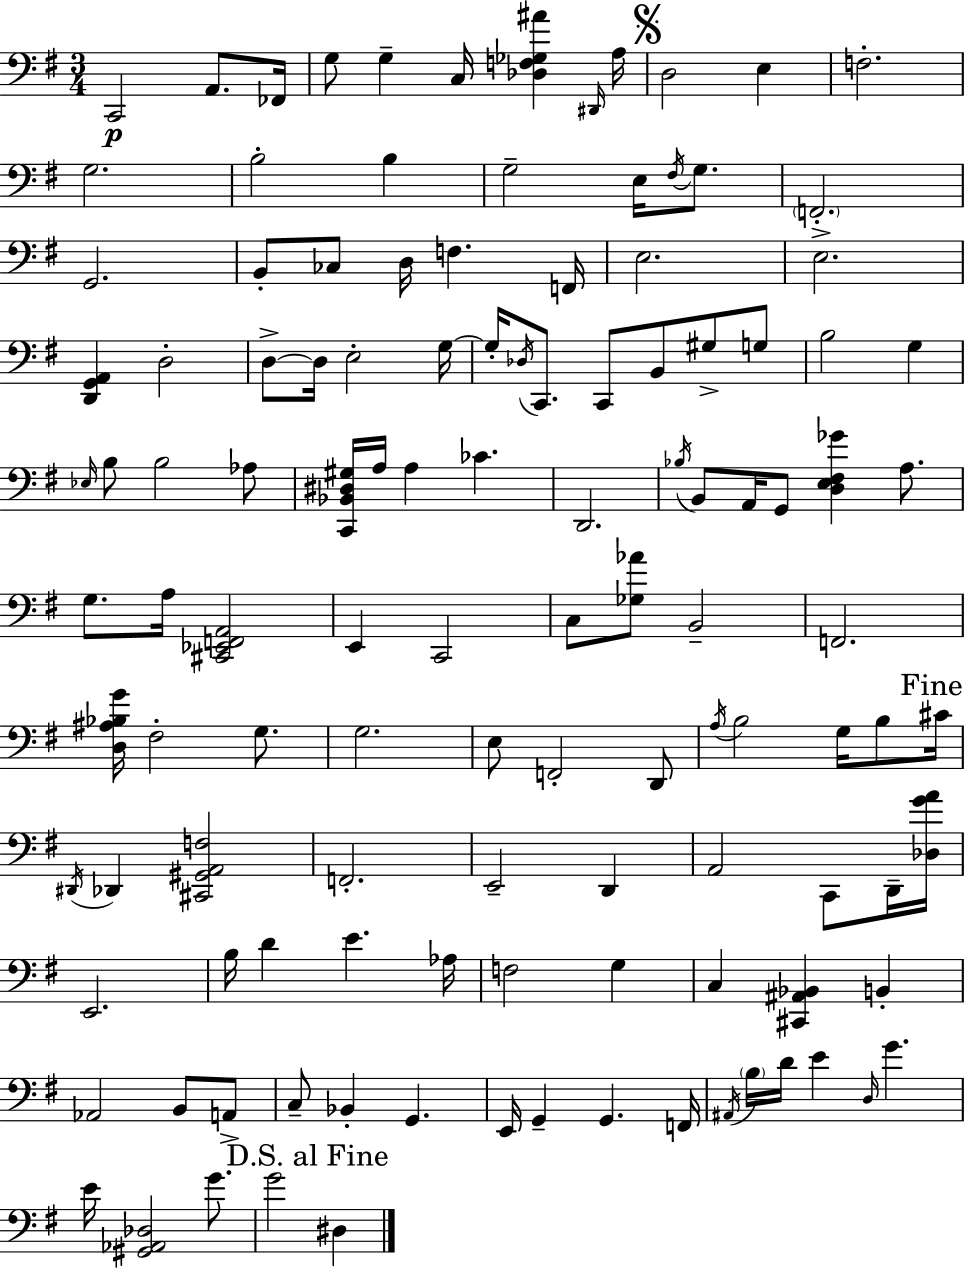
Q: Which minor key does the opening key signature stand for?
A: E minor